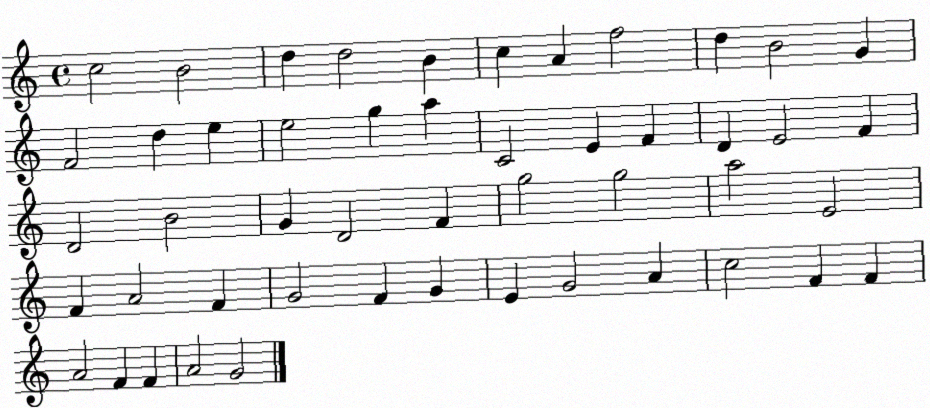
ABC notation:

X:1
T:
M:C
L:1/8
K:C
c4 B4 | d2 d4 B2 | c2 A2 f4 | d2 B4 G2 |
F4 d2 e2 | e4 g2 a2 | C4 E2 F2 | D2 E4 F2 |
D4 B4 | G2 D4 F2 | g4 g4 | a4 E4 |
F2 A4 F2 | G4 F2 G2 | E2 G4 A2 | c4 F2 F2 |
A4 F2 F2 | A4 G4 |]